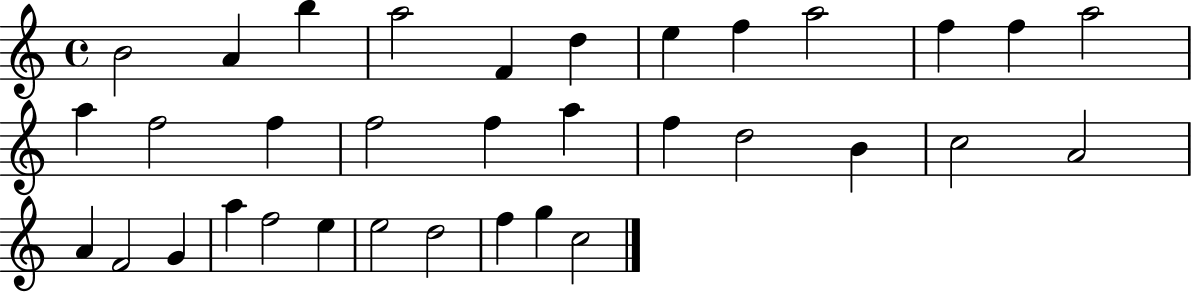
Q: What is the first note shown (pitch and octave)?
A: B4